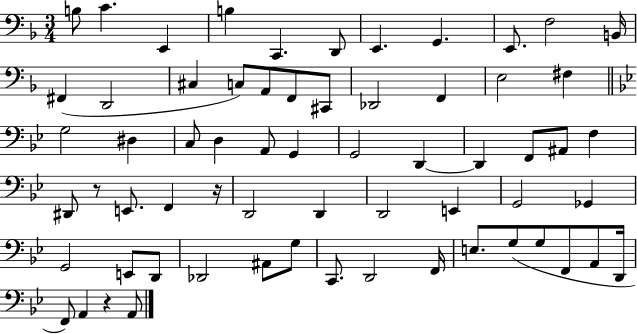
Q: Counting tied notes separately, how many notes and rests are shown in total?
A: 64